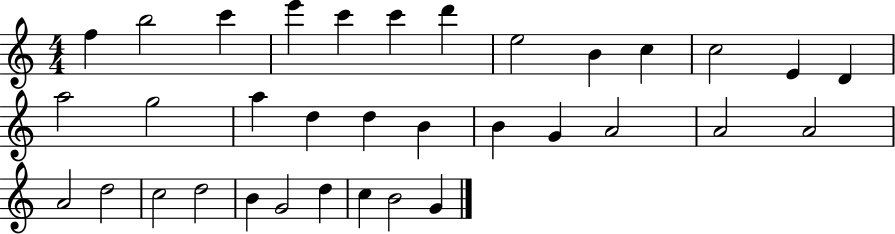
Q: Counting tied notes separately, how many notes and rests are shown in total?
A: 34